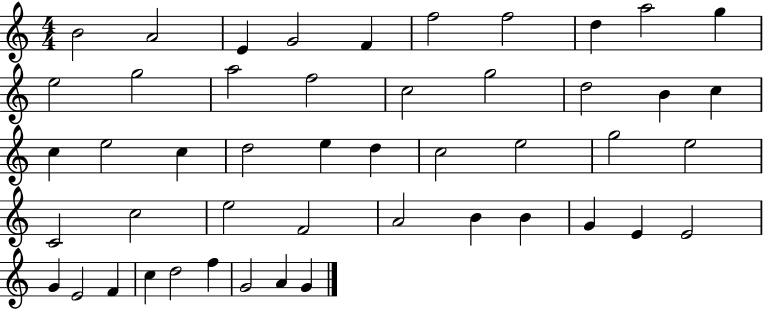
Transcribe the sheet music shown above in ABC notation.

X:1
T:
M:4/4
L:1/8
K:C
B4 A4 | E2 G4 F2 | f4 f4 | d2 a4 g2 |
e4 g4 | a4 f4 | c4 g4 | d4 B2 c2 |
c2 e4 c2 | d4 e2 d2 | c4 e4 | g4 e4 |
C4 c4 | e4 F4 | A4 B2 B2 | G2 E2 E4 |
G2 E4 F2 | c2 d4 f2 | G4 A2 G2 |]